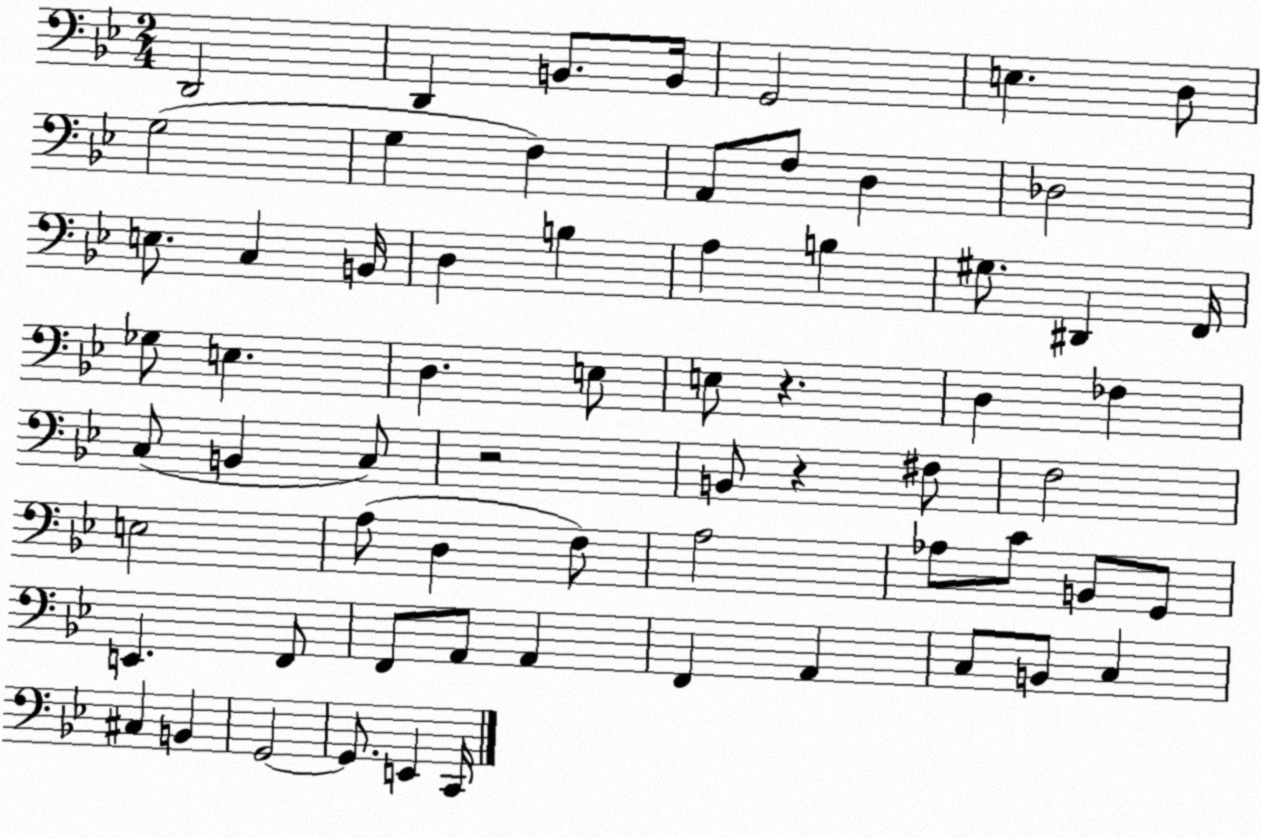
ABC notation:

X:1
T:
M:2/4
L:1/8
K:Bb clef=bass
D,,4 | D,,2 =B,,3/2 =B,,/2 | G,,4 | =E,3 D, |
(G,4 | G,2 F,2) | A,, F, D,2 | _D,4 |
=E,3/2 C,2 =B,,/2 | D,2 =B,2 | A,2 =B,2 | ^G,3/2 ^D,,2 F,,/2 |
_G, =E,3 | D,3 =E, | =E, z3 | D,2 _F,2 |
(C, =B,,2 C,) | z4 | =B,, z2 ^F, | F,4 |
=E,4 | (A, D,2 F,) | A,4 | _A, C =B,, G,, |
=E,,3 F,, | F,, A,, A,,2 | F,,2 A,,2 | C, =B,, C,2 |
^C,2 =B,,2 | G,,4- | G,,3/2 =E,,2 C,,/2 |]